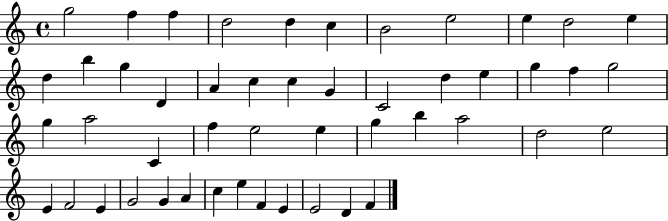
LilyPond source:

{
  \clef treble
  \time 4/4
  \defaultTimeSignature
  \key c \major
  g''2 f''4 f''4 | d''2 d''4 c''4 | b'2 e''2 | e''4 d''2 e''4 | \break d''4 b''4 g''4 d'4 | a'4 c''4 c''4 g'4 | c'2 d''4 e''4 | g''4 f''4 g''2 | \break g''4 a''2 c'4 | f''4 e''2 e''4 | g''4 b''4 a''2 | d''2 e''2 | \break e'4 f'2 e'4 | g'2 g'4 a'4 | c''4 e''4 f'4 e'4 | e'2 d'4 f'4 | \break \bar "|."
}